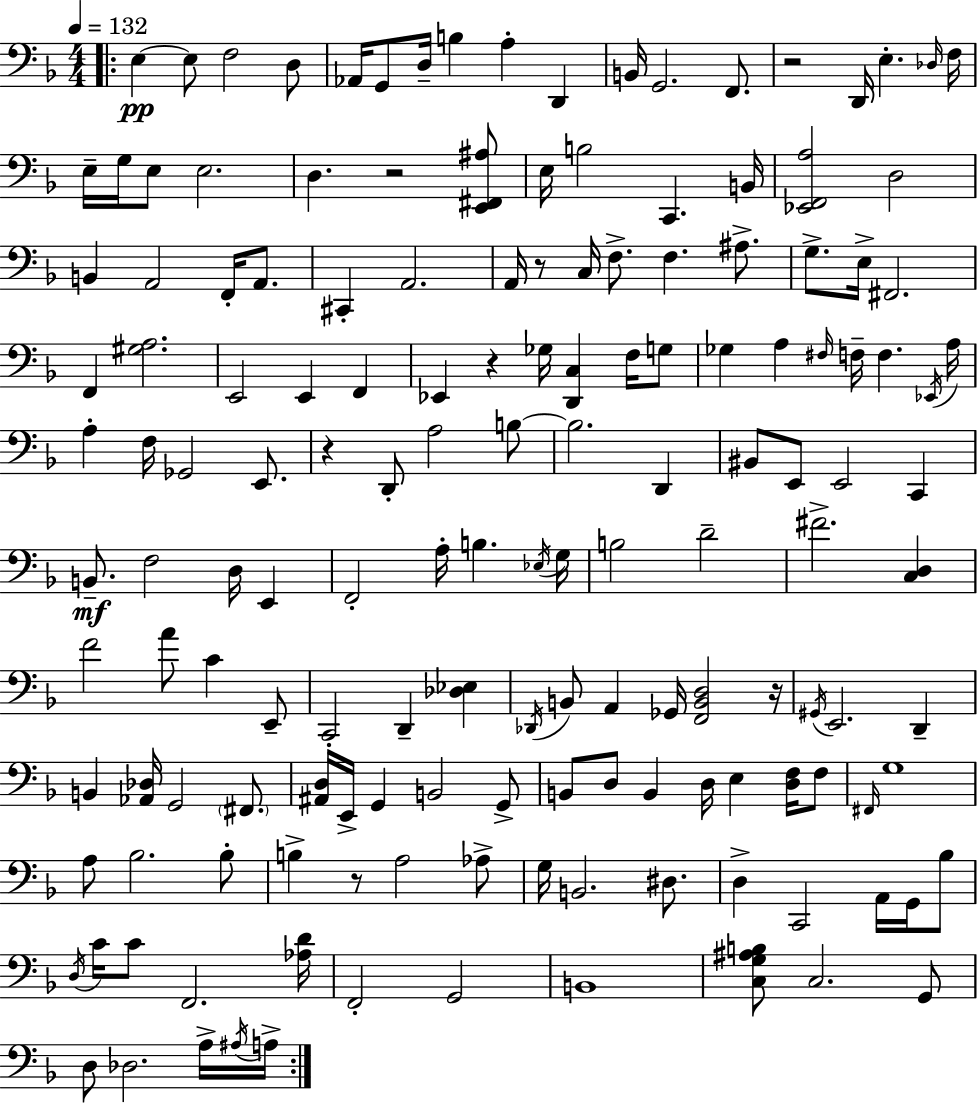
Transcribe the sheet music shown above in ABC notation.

X:1
T:
M:4/4
L:1/8
Q:1/4=132
K:Dm clef=bass
|: !pp!E,2- E, F,4 D, | _A,,/2 G,, !tenuto!D,/2 =B,2 .=A,2 D,,2 | =B,,/2 G,,6 F,,3/2 | z4 D,,/2 .E,3 {_D,/2} F,/2 |
!tenuto!E,/2 G,/2 E, E,6 | D,3 z4 [E,,^F,,^A,] | E,/2 =B,4 C,,3 =B,,/2 | [_E,,F,,A,]4 D,4 |
=B,,2 A,,4 .F,,/2 A,,3/2 | .^C,,2 A,,6 | A,,/2 z C,/2 !accent!F,3/2 F,3 !accent!^A,3/2 | !accent!G,3/2 !accent!E,/2 ^F,,6 |
F,,2 [^G,A,]6 | E,,4 E,,2 F,,2 | _E,,2 z2 _G,/2 [D,,C,]2 F,/2 =G, | _G,2 A,2 {^F,/2} !tenuto!=F,/2 =F,3 {/_E,,/2} A,/2 |
.A,2 F,/2 _G,,4 E,,3/2 | z2 .D,, A,4 =B,- | =B,6 D,,2 | ^B,, E,, E,,4 C,,2 |
!mf!!tenuto!=B,,3/2 F,4 D,/2 E,,2 | .F,,4 .A,/2 =B,3 {/_E,/2} G,/2 | =B,4 !tenuto!D4 | !accent!^F6 [C,D,]2 |
F4 A C2 !tenuto!E,, | .C,,4 !tenuto!D,,2 [_D,_E,]2 | {/_D,,/2} =B,, A,,2 _G,,/2 [F,,=B,,=D,]4 z/2 | {/^G,,/2} E,,6 !tenuto!D,,2 |
=B,,2 [_A,,_D,]/2 G,,4 ^F,,3/2 | [^A,,D,]/2 !accent!E,,/2 G,,2 =B,,4 !accent!G,, | =B,, D, =B,,2 D,/2 E,2 [D,F,]/2 F, | {^F,,/2} G,8 |
A, B,6 .B, | !accent!=B,2 z A,4 !accent!_A, | G,/2 =B,,6 ^D,3/2 | !accent!D,2 C,,4 A,,/2 G,,/2 B, |
{/D,/2} C/2 C F,,6 [_A,D]/2 | .F,,4 G,,4 | =B,,8 | [C,G,^A,=B,] C,6 G,, |
D, _D,6 !accent!A,/2 {/^A,/2} !accent!=A,/2 :|